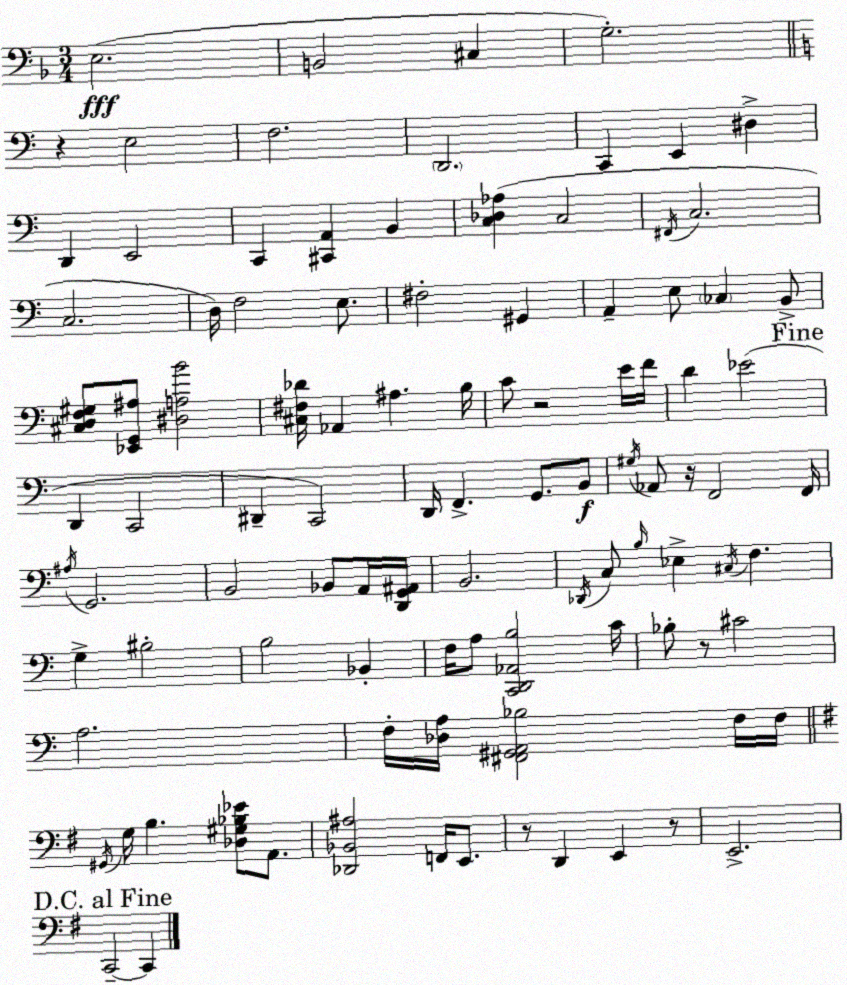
X:1
T:
M:3/4
L:1/8
K:F clef=bass
(!fff!E,6 | =B,,4 ^C,2 | .G,6) ||
K:C clef=bass
z2 E,4 | F,6 | D,,6 | C,,2 E,,2 !accent!^D,2 |
D,,2 E,,4 | C,,2 [^C,,A,,]2 B,,2 | ([C,_D,_A,]2 C,4 | {/^F,,/2} C,6 |
C,6 | D,/2) F,4 E,3/2 | .^F,4 ^G,,2 | !tenuto!A,,2 E, _C,2 !accent!B,, |
[^C,D,F,^G,] [_E,,=G,,^A,] [^D,=A,B]4 | [^C,^F,_D]/2 _A,,2 ^A,3 B,/2 | C z4 E/2 F/2 | D2 (_E4 "^Fine"|
D,,2 C,,4 | !tenuto!^D,,2 C,,4) | D,,/2 !accent!F,,3 G,,3/2 !f!B,, | {/^G,/2} _A,, z/2 F,,4 F,,/2 |
{/^A,/2} G,,6 | B,,4 _B,, A,,/2 [D,,G,,^A,,]/2 | B,,6 | {/_D,,/2} C, {B,/2} !accent!_E,2 {/^C,/2} F,3 |
!accent!G,2 .^B,4 | B,4 ._B,,2 | F,/2 A, [C,,D,,_A,,B,]4 C/2 | ._B, z ^C4 |
A,6 | .F,/2 [_D,A,]/2 [^F,,^G,,A,,_B,]4 =F,/2 =F,/2 ||
K:G clef=bass
{/^G,,/2} =G,/2 B,3 [_D,^G,_B,_E] A,,3/2 | [_D,,_B,,^A,]4 =F,,/2 E,,3/2 | z D,,2 E,,2 z | !accent!E,,6 |
!tenuto!C,,4- C,,2 "^D.C. al Fine"|]